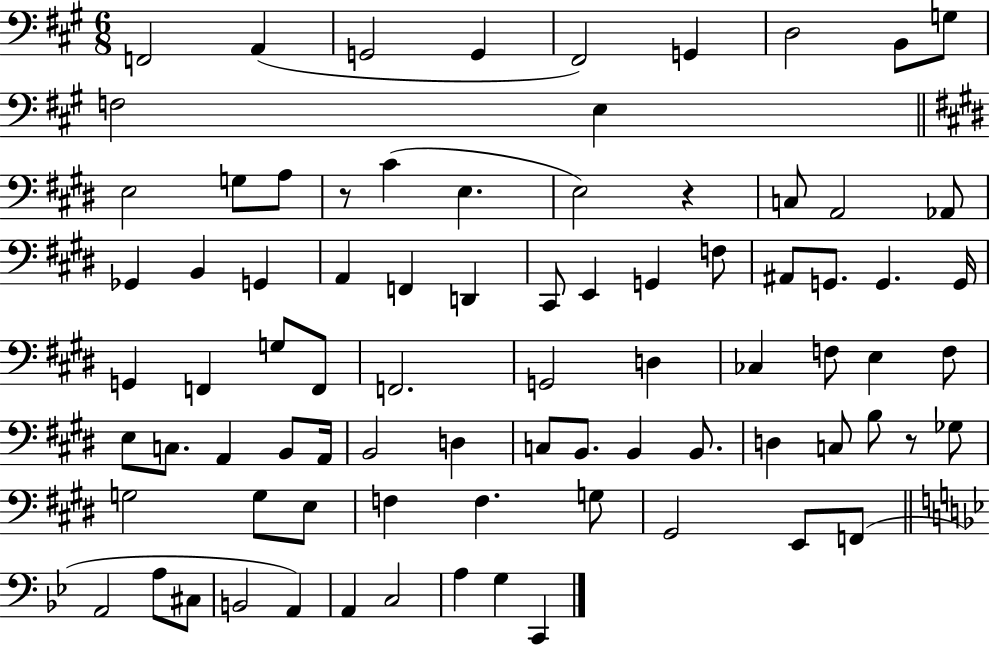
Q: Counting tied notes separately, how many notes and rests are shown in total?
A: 82